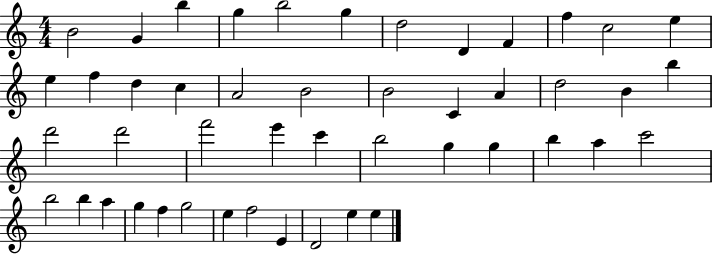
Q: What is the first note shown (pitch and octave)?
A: B4